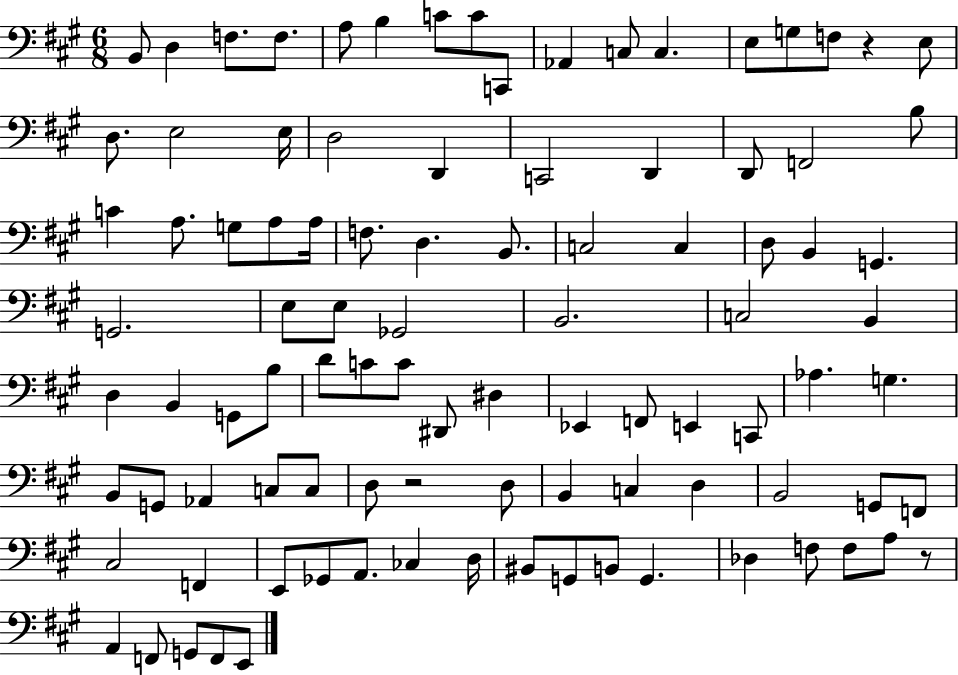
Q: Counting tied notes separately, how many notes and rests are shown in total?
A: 97